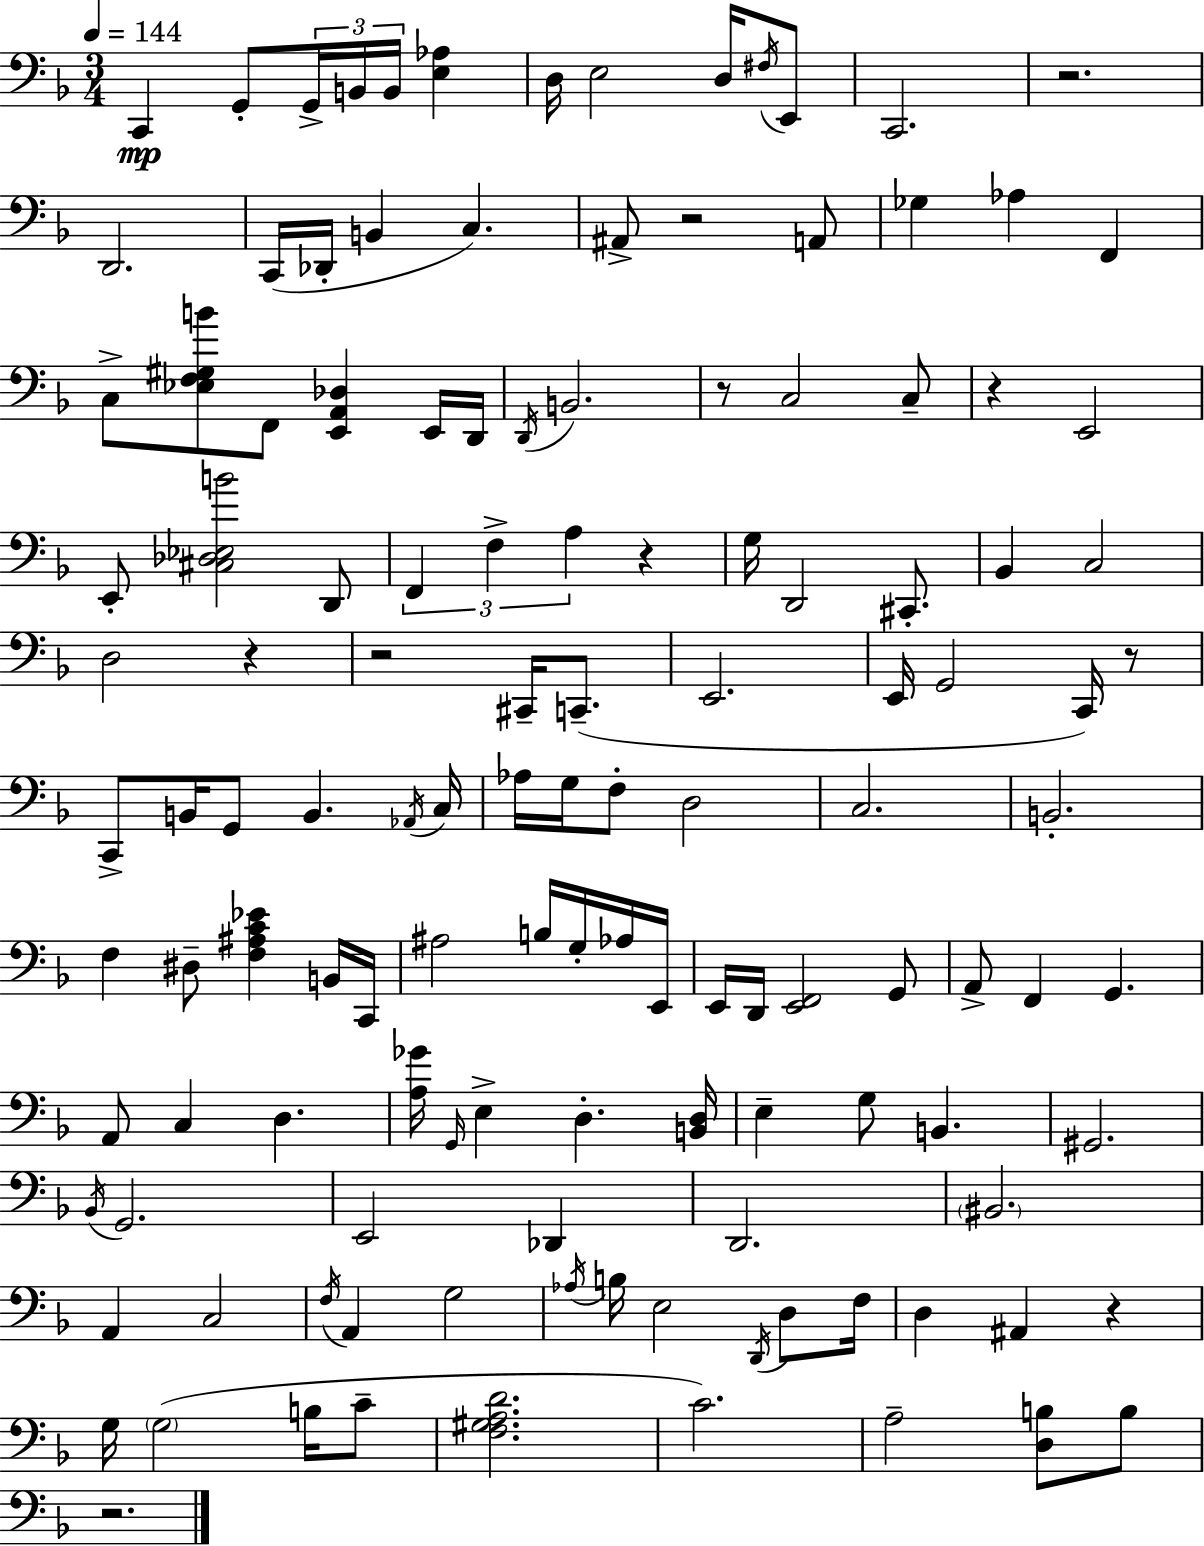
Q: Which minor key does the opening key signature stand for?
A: D minor